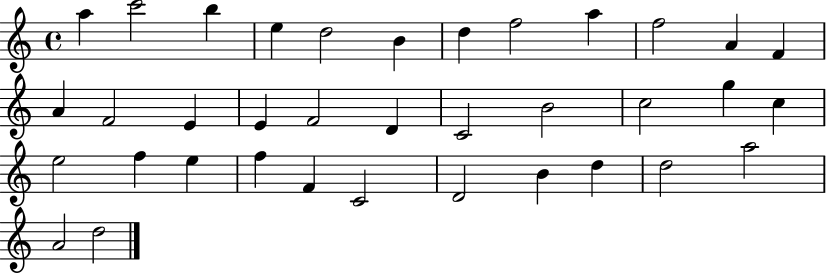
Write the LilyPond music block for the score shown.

{
  \clef treble
  \time 4/4
  \defaultTimeSignature
  \key c \major
  a''4 c'''2 b''4 | e''4 d''2 b'4 | d''4 f''2 a''4 | f''2 a'4 f'4 | \break a'4 f'2 e'4 | e'4 f'2 d'4 | c'2 b'2 | c''2 g''4 c''4 | \break e''2 f''4 e''4 | f''4 f'4 c'2 | d'2 b'4 d''4 | d''2 a''2 | \break a'2 d''2 | \bar "|."
}